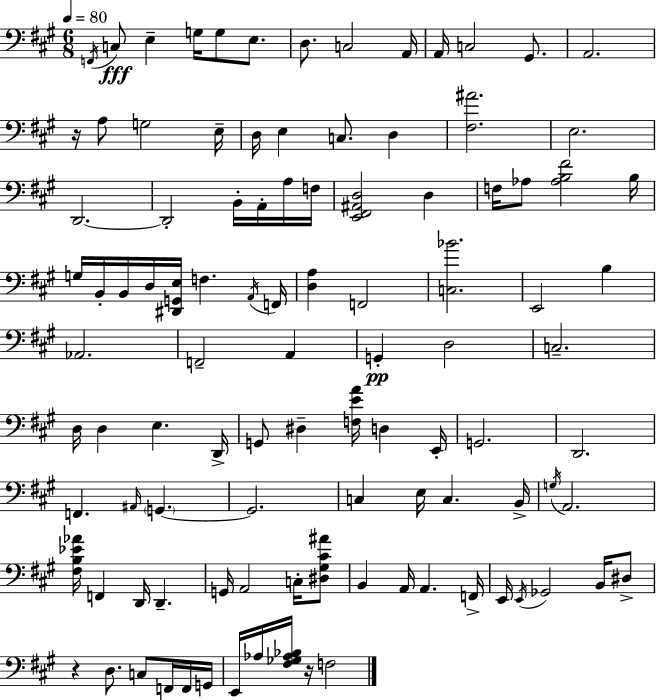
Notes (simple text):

{F2/s} C3/e E3/q G3/s G3/e E3/e. D3/e. C3/h A2/s A2/s C3/h G#2/e. A2/h. R/s A3/e G3/h E3/s D3/s E3/q C3/e. D3/q [F#3,A#4]/h. E3/h. D2/h. D2/h B2/s A2/s A3/s F3/s [E2,F#2,A#2,D3]/h D3/q F3/s Ab3/e [Ab3,B3,F#4]/h B3/s G3/s B2/s B2/s D3/s [D#2,G2,E3]/s F3/q. {A2/s} F2/s [D3,A3]/q F2/h [C3,Bb4]/h. E2/h B3/q Ab2/h. F2/h A2/q G2/q D3/h C3/h. D3/s D3/q E3/q. D2/s G2/e D#3/q [F3,E4,A4]/s D3/q E2/s G2/h. D2/h. F2/q. {A#2/s} G2/q. G2/h. C3/q E3/s C3/q. B2/s {G3/s} A2/h. [F#3,B3,Eb4,Ab4]/s F2/q D2/s D2/q. G2/s A2/h C3/s [D#3,G#3,C#4,A#4]/e B2/q A2/s A2/q. F2/s E2/s {E2/s} Gb2/h B2/s D#3/e R/q D3/e. C3/e F2/s F2/s G2/s E2/s Ab3/s [F#3,Gb3,Ab3,Bb3]/s R/s F3/h